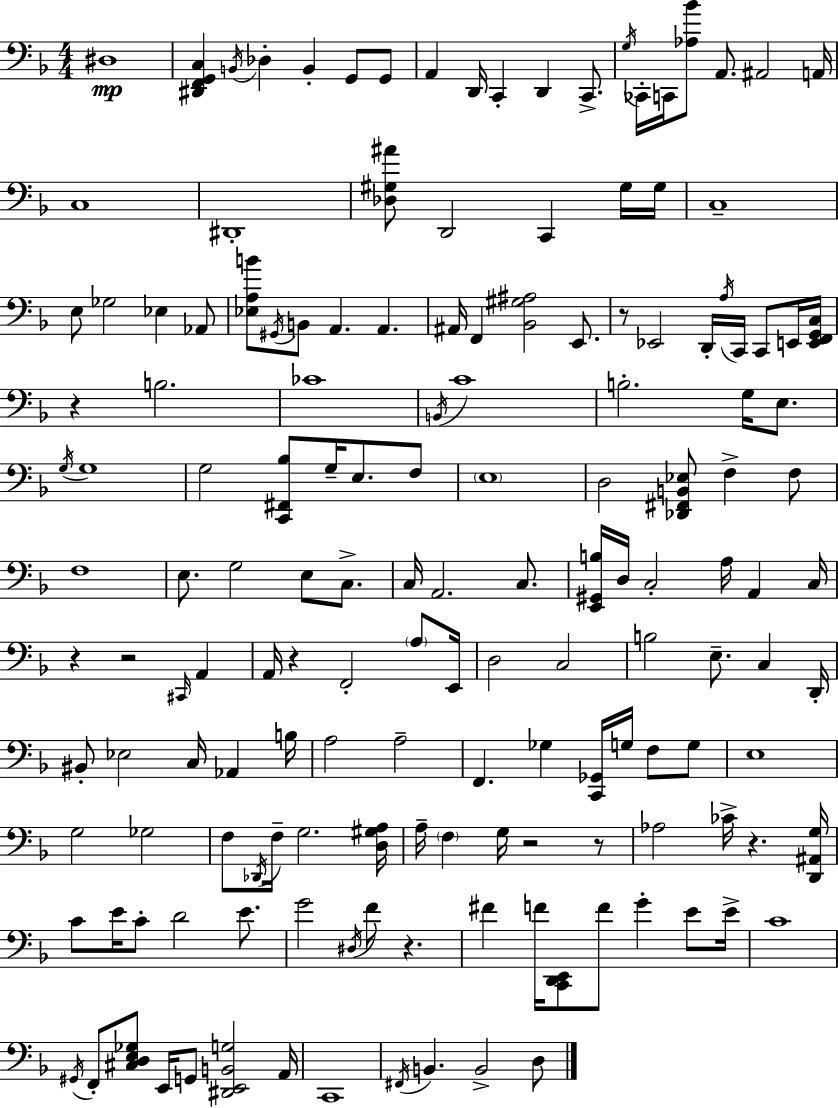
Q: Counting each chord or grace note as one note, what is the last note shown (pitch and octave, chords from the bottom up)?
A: D3